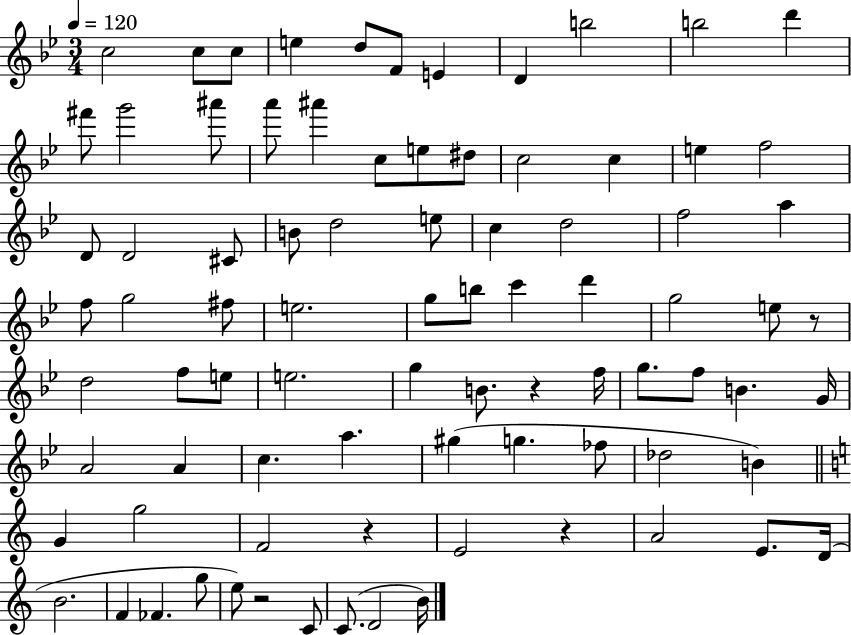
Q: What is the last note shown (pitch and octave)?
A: B4